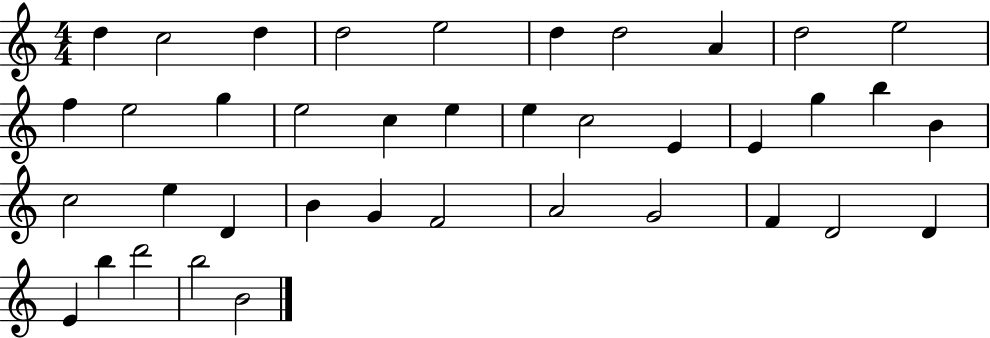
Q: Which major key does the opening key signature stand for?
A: C major